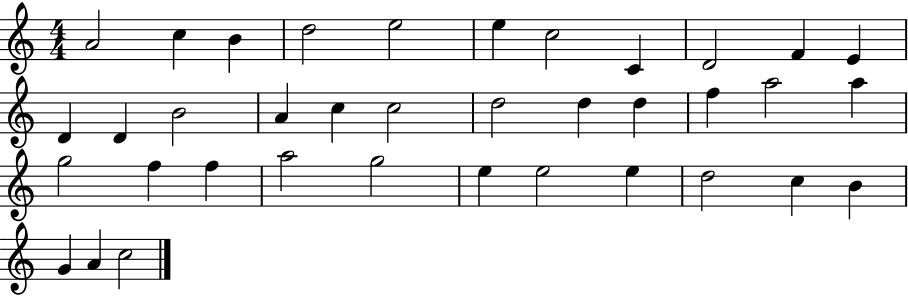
{
  \clef treble
  \numericTimeSignature
  \time 4/4
  \key c \major
  a'2 c''4 b'4 | d''2 e''2 | e''4 c''2 c'4 | d'2 f'4 e'4 | \break d'4 d'4 b'2 | a'4 c''4 c''2 | d''2 d''4 d''4 | f''4 a''2 a''4 | \break g''2 f''4 f''4 | a''2 g''2 | e''4 e''2 e''4 | d''2 c''4 b'4 | \break g'4 a'4 c''2 | \bar "|."
}